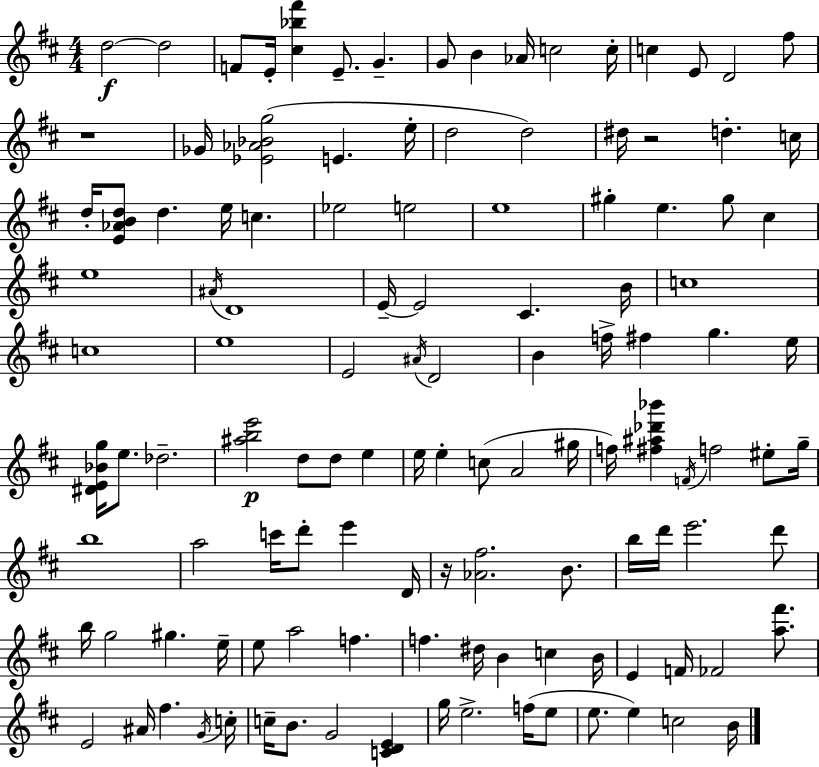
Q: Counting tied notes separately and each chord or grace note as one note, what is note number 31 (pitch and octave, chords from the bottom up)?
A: Eb5